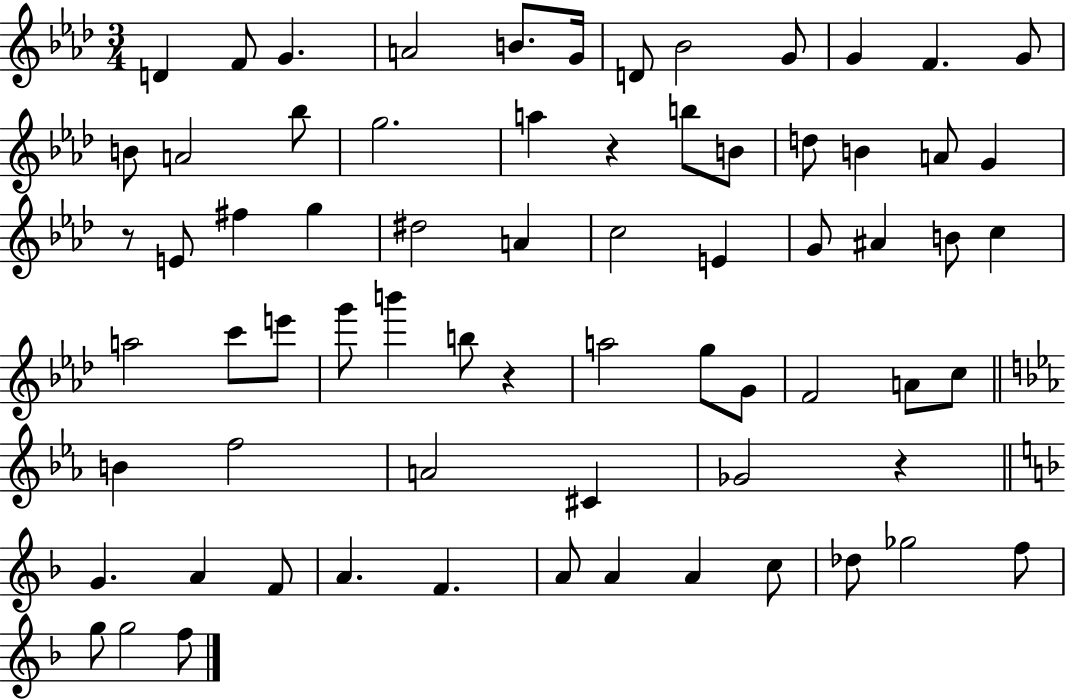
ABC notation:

X:1
T:
M:3/4
L:1/8
K:Ab
=D2 F G3 | =A4 =B3/2 G/2 | =D B4 G | G2 F3 G |
=B =A4 _b | g6 | =a2 z2 =b =B | =d =B2 =A G2 |
z =E ^f2 g2 | ^d4 =A2 | c4 =E2 | G ^A2 =B c2 |
=a4 c' =e' | g' =b'2 =b z2 | =a4 g G | F4 =A c ||
K:Eb
=B2 f4 | =A4 ^C2 | _G4 z2 ||
K:F
G3 A2 F | A3 F3 | A A2 A2 c | _d _g4 f |
g g4 f |]